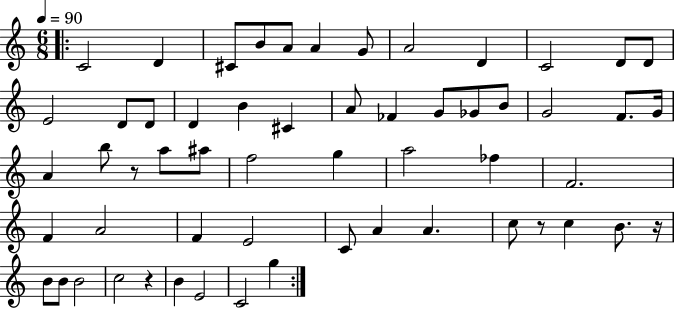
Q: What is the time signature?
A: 6/8